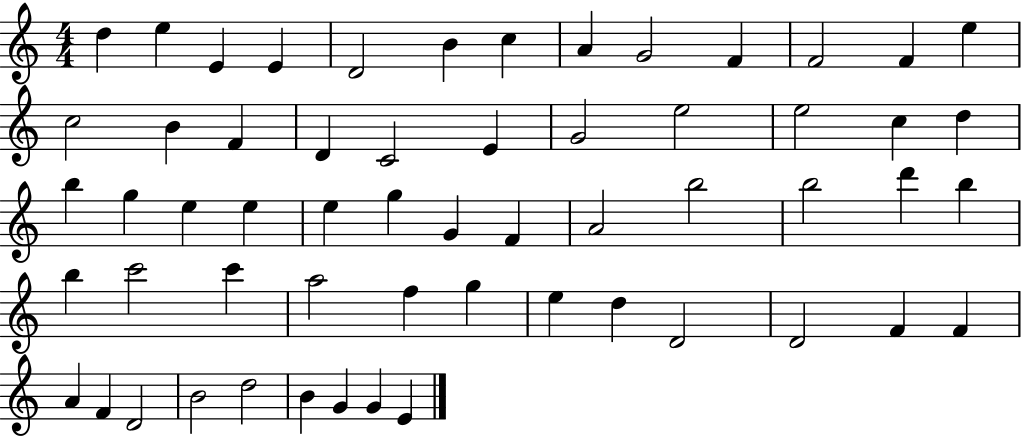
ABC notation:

X:1
T:
M:4/4
L:1/8
K:C
d2 e2 E2 E2 | D4 B2 c2 | A2 G4 F2 | F4 F2 e2 |
c4 B2 F2 | D2 C4 E2 | G4 e4 | e4 c2 d2 |
b2 g2 e2 e2 | e2 g2 G2 F2 | A4 b4 | b4 d'2 b2 |
b2 c'4 c'2 | a4 f2 g2 | e2 d2 D4 | D4 F2 F2 |
A2 F2 D4 | B4 d4 | B2 G2 G2 E2 |]